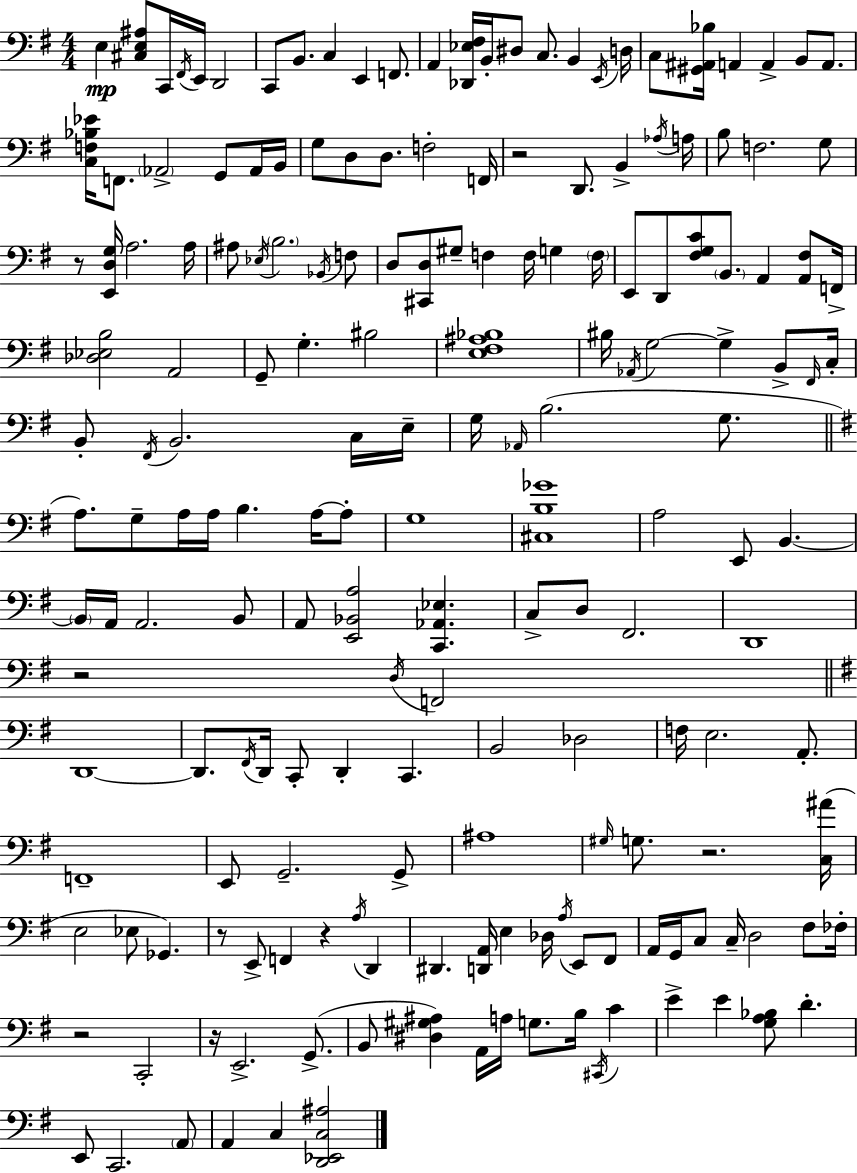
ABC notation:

X:1
T:
M:4/4
L:1/8
K:G clef=bass
!mp!E,2 [^C,E,^A,] =C,,/2 {/F,,/2} E,,/2 D,,4 | C,, B,,3/2 C,2 E,,2 =F,,3/2 | A,,2 [_D,,_E,F,]/2 .B,,/2 ^D, C,3/2 B,,2 {/=E,,/2} =D,/2 | C, [^G,,^A,,_B,]/2 =A,,2 !accent!=A,,2 =B,, =A,,3/2 |
[C,=F,_B,_E]/2 =F,,3/2 !accent!_A,,4 G,, _A,,/2 =B,,/2 | G, D, D,3/2 .=F,4 =F,,/2 | z4 D,,3/2 !accent!B,,2 {/_A,/2} =A,/2 | B, =F,6 G, |
z [E,,D,G,]/2 A,6 A,/2 | ^A, {/_E,/2} B,6 {/_B,,/2} =F, | D, [^C,,D,] !tenuto!^G, =F,2 =F,/2 =G,2 =F,/2 | E,, D,, [F,G,C] B,,3/2 A,,2 [A,,F,] !accent!=F,,/2 |
[_D,_E,B,]4 A,,4 | !tenuto!G,, .G,3 ^B,4 | [E,F,^A,_B,]8 | ^B,/2 {/_A,,/2} G,4- !accent!G,2 !accent!=B,, {F,,/2} .C,/2 |
.B,, {/F,,/2} B,,6 C,/2 !tenuto!E,/2 | G,/2 {_A,,/2} (B,6 G,3/2 ||
K:Em clef=bass
A,3/2) !tenuto!G, A,/2 A,/2 B,3 A,/2- .A, | G,8 | [^C,B,_G]8 | A,4 E,, B,,3- |
B,,/2 A,,/2 A,,6 B,, | A,, [E,,_B,,A,]4 [C,,_A,,_E,]3 | !accent!C, D, F,,6 | D,,8 |
z4 {/D,/2} =F,,4 ||
K:G clef=bass
D,,8- | D,,3/2 {/F,,/2} D,,/2 .C,, .D,,2 C,,3 | B,,4 _D,4 | =F,/2 E,6 .A,,3/2 |
!tenuto!=F,,8 | E,, !tenuto!G,,6 !accent!G,, | ^A,8 | {^G,/2} =G,3/2 z6 ([C,^A]/2 |
E,4 _E, _G,,3) | z !accent!E,, =F,,2 z2 {/A,/2} D,,2 | ^D,,3 [=D,,A,,]/2 E,2 _D,/2 {/A,/2} E,, F,, | A,,/2 G,,/2 C, !tenuto!C,/2 D,4 F, ._F,/2 |
z4 .C,,4 | z/2 !accent!E,,6 (!accent!G,,3/2 | B,, [^D,^G,^A,]2) =A,,/2 =A,/2 =G,3/2 B,/2 {/^C,,/2} =C2 | !accent!E2 E2 [G,A,_B,] .D3 |
E,, C,,6 A,, | A,,2 C,2 [D,,_E,,C,^A,]4 |]